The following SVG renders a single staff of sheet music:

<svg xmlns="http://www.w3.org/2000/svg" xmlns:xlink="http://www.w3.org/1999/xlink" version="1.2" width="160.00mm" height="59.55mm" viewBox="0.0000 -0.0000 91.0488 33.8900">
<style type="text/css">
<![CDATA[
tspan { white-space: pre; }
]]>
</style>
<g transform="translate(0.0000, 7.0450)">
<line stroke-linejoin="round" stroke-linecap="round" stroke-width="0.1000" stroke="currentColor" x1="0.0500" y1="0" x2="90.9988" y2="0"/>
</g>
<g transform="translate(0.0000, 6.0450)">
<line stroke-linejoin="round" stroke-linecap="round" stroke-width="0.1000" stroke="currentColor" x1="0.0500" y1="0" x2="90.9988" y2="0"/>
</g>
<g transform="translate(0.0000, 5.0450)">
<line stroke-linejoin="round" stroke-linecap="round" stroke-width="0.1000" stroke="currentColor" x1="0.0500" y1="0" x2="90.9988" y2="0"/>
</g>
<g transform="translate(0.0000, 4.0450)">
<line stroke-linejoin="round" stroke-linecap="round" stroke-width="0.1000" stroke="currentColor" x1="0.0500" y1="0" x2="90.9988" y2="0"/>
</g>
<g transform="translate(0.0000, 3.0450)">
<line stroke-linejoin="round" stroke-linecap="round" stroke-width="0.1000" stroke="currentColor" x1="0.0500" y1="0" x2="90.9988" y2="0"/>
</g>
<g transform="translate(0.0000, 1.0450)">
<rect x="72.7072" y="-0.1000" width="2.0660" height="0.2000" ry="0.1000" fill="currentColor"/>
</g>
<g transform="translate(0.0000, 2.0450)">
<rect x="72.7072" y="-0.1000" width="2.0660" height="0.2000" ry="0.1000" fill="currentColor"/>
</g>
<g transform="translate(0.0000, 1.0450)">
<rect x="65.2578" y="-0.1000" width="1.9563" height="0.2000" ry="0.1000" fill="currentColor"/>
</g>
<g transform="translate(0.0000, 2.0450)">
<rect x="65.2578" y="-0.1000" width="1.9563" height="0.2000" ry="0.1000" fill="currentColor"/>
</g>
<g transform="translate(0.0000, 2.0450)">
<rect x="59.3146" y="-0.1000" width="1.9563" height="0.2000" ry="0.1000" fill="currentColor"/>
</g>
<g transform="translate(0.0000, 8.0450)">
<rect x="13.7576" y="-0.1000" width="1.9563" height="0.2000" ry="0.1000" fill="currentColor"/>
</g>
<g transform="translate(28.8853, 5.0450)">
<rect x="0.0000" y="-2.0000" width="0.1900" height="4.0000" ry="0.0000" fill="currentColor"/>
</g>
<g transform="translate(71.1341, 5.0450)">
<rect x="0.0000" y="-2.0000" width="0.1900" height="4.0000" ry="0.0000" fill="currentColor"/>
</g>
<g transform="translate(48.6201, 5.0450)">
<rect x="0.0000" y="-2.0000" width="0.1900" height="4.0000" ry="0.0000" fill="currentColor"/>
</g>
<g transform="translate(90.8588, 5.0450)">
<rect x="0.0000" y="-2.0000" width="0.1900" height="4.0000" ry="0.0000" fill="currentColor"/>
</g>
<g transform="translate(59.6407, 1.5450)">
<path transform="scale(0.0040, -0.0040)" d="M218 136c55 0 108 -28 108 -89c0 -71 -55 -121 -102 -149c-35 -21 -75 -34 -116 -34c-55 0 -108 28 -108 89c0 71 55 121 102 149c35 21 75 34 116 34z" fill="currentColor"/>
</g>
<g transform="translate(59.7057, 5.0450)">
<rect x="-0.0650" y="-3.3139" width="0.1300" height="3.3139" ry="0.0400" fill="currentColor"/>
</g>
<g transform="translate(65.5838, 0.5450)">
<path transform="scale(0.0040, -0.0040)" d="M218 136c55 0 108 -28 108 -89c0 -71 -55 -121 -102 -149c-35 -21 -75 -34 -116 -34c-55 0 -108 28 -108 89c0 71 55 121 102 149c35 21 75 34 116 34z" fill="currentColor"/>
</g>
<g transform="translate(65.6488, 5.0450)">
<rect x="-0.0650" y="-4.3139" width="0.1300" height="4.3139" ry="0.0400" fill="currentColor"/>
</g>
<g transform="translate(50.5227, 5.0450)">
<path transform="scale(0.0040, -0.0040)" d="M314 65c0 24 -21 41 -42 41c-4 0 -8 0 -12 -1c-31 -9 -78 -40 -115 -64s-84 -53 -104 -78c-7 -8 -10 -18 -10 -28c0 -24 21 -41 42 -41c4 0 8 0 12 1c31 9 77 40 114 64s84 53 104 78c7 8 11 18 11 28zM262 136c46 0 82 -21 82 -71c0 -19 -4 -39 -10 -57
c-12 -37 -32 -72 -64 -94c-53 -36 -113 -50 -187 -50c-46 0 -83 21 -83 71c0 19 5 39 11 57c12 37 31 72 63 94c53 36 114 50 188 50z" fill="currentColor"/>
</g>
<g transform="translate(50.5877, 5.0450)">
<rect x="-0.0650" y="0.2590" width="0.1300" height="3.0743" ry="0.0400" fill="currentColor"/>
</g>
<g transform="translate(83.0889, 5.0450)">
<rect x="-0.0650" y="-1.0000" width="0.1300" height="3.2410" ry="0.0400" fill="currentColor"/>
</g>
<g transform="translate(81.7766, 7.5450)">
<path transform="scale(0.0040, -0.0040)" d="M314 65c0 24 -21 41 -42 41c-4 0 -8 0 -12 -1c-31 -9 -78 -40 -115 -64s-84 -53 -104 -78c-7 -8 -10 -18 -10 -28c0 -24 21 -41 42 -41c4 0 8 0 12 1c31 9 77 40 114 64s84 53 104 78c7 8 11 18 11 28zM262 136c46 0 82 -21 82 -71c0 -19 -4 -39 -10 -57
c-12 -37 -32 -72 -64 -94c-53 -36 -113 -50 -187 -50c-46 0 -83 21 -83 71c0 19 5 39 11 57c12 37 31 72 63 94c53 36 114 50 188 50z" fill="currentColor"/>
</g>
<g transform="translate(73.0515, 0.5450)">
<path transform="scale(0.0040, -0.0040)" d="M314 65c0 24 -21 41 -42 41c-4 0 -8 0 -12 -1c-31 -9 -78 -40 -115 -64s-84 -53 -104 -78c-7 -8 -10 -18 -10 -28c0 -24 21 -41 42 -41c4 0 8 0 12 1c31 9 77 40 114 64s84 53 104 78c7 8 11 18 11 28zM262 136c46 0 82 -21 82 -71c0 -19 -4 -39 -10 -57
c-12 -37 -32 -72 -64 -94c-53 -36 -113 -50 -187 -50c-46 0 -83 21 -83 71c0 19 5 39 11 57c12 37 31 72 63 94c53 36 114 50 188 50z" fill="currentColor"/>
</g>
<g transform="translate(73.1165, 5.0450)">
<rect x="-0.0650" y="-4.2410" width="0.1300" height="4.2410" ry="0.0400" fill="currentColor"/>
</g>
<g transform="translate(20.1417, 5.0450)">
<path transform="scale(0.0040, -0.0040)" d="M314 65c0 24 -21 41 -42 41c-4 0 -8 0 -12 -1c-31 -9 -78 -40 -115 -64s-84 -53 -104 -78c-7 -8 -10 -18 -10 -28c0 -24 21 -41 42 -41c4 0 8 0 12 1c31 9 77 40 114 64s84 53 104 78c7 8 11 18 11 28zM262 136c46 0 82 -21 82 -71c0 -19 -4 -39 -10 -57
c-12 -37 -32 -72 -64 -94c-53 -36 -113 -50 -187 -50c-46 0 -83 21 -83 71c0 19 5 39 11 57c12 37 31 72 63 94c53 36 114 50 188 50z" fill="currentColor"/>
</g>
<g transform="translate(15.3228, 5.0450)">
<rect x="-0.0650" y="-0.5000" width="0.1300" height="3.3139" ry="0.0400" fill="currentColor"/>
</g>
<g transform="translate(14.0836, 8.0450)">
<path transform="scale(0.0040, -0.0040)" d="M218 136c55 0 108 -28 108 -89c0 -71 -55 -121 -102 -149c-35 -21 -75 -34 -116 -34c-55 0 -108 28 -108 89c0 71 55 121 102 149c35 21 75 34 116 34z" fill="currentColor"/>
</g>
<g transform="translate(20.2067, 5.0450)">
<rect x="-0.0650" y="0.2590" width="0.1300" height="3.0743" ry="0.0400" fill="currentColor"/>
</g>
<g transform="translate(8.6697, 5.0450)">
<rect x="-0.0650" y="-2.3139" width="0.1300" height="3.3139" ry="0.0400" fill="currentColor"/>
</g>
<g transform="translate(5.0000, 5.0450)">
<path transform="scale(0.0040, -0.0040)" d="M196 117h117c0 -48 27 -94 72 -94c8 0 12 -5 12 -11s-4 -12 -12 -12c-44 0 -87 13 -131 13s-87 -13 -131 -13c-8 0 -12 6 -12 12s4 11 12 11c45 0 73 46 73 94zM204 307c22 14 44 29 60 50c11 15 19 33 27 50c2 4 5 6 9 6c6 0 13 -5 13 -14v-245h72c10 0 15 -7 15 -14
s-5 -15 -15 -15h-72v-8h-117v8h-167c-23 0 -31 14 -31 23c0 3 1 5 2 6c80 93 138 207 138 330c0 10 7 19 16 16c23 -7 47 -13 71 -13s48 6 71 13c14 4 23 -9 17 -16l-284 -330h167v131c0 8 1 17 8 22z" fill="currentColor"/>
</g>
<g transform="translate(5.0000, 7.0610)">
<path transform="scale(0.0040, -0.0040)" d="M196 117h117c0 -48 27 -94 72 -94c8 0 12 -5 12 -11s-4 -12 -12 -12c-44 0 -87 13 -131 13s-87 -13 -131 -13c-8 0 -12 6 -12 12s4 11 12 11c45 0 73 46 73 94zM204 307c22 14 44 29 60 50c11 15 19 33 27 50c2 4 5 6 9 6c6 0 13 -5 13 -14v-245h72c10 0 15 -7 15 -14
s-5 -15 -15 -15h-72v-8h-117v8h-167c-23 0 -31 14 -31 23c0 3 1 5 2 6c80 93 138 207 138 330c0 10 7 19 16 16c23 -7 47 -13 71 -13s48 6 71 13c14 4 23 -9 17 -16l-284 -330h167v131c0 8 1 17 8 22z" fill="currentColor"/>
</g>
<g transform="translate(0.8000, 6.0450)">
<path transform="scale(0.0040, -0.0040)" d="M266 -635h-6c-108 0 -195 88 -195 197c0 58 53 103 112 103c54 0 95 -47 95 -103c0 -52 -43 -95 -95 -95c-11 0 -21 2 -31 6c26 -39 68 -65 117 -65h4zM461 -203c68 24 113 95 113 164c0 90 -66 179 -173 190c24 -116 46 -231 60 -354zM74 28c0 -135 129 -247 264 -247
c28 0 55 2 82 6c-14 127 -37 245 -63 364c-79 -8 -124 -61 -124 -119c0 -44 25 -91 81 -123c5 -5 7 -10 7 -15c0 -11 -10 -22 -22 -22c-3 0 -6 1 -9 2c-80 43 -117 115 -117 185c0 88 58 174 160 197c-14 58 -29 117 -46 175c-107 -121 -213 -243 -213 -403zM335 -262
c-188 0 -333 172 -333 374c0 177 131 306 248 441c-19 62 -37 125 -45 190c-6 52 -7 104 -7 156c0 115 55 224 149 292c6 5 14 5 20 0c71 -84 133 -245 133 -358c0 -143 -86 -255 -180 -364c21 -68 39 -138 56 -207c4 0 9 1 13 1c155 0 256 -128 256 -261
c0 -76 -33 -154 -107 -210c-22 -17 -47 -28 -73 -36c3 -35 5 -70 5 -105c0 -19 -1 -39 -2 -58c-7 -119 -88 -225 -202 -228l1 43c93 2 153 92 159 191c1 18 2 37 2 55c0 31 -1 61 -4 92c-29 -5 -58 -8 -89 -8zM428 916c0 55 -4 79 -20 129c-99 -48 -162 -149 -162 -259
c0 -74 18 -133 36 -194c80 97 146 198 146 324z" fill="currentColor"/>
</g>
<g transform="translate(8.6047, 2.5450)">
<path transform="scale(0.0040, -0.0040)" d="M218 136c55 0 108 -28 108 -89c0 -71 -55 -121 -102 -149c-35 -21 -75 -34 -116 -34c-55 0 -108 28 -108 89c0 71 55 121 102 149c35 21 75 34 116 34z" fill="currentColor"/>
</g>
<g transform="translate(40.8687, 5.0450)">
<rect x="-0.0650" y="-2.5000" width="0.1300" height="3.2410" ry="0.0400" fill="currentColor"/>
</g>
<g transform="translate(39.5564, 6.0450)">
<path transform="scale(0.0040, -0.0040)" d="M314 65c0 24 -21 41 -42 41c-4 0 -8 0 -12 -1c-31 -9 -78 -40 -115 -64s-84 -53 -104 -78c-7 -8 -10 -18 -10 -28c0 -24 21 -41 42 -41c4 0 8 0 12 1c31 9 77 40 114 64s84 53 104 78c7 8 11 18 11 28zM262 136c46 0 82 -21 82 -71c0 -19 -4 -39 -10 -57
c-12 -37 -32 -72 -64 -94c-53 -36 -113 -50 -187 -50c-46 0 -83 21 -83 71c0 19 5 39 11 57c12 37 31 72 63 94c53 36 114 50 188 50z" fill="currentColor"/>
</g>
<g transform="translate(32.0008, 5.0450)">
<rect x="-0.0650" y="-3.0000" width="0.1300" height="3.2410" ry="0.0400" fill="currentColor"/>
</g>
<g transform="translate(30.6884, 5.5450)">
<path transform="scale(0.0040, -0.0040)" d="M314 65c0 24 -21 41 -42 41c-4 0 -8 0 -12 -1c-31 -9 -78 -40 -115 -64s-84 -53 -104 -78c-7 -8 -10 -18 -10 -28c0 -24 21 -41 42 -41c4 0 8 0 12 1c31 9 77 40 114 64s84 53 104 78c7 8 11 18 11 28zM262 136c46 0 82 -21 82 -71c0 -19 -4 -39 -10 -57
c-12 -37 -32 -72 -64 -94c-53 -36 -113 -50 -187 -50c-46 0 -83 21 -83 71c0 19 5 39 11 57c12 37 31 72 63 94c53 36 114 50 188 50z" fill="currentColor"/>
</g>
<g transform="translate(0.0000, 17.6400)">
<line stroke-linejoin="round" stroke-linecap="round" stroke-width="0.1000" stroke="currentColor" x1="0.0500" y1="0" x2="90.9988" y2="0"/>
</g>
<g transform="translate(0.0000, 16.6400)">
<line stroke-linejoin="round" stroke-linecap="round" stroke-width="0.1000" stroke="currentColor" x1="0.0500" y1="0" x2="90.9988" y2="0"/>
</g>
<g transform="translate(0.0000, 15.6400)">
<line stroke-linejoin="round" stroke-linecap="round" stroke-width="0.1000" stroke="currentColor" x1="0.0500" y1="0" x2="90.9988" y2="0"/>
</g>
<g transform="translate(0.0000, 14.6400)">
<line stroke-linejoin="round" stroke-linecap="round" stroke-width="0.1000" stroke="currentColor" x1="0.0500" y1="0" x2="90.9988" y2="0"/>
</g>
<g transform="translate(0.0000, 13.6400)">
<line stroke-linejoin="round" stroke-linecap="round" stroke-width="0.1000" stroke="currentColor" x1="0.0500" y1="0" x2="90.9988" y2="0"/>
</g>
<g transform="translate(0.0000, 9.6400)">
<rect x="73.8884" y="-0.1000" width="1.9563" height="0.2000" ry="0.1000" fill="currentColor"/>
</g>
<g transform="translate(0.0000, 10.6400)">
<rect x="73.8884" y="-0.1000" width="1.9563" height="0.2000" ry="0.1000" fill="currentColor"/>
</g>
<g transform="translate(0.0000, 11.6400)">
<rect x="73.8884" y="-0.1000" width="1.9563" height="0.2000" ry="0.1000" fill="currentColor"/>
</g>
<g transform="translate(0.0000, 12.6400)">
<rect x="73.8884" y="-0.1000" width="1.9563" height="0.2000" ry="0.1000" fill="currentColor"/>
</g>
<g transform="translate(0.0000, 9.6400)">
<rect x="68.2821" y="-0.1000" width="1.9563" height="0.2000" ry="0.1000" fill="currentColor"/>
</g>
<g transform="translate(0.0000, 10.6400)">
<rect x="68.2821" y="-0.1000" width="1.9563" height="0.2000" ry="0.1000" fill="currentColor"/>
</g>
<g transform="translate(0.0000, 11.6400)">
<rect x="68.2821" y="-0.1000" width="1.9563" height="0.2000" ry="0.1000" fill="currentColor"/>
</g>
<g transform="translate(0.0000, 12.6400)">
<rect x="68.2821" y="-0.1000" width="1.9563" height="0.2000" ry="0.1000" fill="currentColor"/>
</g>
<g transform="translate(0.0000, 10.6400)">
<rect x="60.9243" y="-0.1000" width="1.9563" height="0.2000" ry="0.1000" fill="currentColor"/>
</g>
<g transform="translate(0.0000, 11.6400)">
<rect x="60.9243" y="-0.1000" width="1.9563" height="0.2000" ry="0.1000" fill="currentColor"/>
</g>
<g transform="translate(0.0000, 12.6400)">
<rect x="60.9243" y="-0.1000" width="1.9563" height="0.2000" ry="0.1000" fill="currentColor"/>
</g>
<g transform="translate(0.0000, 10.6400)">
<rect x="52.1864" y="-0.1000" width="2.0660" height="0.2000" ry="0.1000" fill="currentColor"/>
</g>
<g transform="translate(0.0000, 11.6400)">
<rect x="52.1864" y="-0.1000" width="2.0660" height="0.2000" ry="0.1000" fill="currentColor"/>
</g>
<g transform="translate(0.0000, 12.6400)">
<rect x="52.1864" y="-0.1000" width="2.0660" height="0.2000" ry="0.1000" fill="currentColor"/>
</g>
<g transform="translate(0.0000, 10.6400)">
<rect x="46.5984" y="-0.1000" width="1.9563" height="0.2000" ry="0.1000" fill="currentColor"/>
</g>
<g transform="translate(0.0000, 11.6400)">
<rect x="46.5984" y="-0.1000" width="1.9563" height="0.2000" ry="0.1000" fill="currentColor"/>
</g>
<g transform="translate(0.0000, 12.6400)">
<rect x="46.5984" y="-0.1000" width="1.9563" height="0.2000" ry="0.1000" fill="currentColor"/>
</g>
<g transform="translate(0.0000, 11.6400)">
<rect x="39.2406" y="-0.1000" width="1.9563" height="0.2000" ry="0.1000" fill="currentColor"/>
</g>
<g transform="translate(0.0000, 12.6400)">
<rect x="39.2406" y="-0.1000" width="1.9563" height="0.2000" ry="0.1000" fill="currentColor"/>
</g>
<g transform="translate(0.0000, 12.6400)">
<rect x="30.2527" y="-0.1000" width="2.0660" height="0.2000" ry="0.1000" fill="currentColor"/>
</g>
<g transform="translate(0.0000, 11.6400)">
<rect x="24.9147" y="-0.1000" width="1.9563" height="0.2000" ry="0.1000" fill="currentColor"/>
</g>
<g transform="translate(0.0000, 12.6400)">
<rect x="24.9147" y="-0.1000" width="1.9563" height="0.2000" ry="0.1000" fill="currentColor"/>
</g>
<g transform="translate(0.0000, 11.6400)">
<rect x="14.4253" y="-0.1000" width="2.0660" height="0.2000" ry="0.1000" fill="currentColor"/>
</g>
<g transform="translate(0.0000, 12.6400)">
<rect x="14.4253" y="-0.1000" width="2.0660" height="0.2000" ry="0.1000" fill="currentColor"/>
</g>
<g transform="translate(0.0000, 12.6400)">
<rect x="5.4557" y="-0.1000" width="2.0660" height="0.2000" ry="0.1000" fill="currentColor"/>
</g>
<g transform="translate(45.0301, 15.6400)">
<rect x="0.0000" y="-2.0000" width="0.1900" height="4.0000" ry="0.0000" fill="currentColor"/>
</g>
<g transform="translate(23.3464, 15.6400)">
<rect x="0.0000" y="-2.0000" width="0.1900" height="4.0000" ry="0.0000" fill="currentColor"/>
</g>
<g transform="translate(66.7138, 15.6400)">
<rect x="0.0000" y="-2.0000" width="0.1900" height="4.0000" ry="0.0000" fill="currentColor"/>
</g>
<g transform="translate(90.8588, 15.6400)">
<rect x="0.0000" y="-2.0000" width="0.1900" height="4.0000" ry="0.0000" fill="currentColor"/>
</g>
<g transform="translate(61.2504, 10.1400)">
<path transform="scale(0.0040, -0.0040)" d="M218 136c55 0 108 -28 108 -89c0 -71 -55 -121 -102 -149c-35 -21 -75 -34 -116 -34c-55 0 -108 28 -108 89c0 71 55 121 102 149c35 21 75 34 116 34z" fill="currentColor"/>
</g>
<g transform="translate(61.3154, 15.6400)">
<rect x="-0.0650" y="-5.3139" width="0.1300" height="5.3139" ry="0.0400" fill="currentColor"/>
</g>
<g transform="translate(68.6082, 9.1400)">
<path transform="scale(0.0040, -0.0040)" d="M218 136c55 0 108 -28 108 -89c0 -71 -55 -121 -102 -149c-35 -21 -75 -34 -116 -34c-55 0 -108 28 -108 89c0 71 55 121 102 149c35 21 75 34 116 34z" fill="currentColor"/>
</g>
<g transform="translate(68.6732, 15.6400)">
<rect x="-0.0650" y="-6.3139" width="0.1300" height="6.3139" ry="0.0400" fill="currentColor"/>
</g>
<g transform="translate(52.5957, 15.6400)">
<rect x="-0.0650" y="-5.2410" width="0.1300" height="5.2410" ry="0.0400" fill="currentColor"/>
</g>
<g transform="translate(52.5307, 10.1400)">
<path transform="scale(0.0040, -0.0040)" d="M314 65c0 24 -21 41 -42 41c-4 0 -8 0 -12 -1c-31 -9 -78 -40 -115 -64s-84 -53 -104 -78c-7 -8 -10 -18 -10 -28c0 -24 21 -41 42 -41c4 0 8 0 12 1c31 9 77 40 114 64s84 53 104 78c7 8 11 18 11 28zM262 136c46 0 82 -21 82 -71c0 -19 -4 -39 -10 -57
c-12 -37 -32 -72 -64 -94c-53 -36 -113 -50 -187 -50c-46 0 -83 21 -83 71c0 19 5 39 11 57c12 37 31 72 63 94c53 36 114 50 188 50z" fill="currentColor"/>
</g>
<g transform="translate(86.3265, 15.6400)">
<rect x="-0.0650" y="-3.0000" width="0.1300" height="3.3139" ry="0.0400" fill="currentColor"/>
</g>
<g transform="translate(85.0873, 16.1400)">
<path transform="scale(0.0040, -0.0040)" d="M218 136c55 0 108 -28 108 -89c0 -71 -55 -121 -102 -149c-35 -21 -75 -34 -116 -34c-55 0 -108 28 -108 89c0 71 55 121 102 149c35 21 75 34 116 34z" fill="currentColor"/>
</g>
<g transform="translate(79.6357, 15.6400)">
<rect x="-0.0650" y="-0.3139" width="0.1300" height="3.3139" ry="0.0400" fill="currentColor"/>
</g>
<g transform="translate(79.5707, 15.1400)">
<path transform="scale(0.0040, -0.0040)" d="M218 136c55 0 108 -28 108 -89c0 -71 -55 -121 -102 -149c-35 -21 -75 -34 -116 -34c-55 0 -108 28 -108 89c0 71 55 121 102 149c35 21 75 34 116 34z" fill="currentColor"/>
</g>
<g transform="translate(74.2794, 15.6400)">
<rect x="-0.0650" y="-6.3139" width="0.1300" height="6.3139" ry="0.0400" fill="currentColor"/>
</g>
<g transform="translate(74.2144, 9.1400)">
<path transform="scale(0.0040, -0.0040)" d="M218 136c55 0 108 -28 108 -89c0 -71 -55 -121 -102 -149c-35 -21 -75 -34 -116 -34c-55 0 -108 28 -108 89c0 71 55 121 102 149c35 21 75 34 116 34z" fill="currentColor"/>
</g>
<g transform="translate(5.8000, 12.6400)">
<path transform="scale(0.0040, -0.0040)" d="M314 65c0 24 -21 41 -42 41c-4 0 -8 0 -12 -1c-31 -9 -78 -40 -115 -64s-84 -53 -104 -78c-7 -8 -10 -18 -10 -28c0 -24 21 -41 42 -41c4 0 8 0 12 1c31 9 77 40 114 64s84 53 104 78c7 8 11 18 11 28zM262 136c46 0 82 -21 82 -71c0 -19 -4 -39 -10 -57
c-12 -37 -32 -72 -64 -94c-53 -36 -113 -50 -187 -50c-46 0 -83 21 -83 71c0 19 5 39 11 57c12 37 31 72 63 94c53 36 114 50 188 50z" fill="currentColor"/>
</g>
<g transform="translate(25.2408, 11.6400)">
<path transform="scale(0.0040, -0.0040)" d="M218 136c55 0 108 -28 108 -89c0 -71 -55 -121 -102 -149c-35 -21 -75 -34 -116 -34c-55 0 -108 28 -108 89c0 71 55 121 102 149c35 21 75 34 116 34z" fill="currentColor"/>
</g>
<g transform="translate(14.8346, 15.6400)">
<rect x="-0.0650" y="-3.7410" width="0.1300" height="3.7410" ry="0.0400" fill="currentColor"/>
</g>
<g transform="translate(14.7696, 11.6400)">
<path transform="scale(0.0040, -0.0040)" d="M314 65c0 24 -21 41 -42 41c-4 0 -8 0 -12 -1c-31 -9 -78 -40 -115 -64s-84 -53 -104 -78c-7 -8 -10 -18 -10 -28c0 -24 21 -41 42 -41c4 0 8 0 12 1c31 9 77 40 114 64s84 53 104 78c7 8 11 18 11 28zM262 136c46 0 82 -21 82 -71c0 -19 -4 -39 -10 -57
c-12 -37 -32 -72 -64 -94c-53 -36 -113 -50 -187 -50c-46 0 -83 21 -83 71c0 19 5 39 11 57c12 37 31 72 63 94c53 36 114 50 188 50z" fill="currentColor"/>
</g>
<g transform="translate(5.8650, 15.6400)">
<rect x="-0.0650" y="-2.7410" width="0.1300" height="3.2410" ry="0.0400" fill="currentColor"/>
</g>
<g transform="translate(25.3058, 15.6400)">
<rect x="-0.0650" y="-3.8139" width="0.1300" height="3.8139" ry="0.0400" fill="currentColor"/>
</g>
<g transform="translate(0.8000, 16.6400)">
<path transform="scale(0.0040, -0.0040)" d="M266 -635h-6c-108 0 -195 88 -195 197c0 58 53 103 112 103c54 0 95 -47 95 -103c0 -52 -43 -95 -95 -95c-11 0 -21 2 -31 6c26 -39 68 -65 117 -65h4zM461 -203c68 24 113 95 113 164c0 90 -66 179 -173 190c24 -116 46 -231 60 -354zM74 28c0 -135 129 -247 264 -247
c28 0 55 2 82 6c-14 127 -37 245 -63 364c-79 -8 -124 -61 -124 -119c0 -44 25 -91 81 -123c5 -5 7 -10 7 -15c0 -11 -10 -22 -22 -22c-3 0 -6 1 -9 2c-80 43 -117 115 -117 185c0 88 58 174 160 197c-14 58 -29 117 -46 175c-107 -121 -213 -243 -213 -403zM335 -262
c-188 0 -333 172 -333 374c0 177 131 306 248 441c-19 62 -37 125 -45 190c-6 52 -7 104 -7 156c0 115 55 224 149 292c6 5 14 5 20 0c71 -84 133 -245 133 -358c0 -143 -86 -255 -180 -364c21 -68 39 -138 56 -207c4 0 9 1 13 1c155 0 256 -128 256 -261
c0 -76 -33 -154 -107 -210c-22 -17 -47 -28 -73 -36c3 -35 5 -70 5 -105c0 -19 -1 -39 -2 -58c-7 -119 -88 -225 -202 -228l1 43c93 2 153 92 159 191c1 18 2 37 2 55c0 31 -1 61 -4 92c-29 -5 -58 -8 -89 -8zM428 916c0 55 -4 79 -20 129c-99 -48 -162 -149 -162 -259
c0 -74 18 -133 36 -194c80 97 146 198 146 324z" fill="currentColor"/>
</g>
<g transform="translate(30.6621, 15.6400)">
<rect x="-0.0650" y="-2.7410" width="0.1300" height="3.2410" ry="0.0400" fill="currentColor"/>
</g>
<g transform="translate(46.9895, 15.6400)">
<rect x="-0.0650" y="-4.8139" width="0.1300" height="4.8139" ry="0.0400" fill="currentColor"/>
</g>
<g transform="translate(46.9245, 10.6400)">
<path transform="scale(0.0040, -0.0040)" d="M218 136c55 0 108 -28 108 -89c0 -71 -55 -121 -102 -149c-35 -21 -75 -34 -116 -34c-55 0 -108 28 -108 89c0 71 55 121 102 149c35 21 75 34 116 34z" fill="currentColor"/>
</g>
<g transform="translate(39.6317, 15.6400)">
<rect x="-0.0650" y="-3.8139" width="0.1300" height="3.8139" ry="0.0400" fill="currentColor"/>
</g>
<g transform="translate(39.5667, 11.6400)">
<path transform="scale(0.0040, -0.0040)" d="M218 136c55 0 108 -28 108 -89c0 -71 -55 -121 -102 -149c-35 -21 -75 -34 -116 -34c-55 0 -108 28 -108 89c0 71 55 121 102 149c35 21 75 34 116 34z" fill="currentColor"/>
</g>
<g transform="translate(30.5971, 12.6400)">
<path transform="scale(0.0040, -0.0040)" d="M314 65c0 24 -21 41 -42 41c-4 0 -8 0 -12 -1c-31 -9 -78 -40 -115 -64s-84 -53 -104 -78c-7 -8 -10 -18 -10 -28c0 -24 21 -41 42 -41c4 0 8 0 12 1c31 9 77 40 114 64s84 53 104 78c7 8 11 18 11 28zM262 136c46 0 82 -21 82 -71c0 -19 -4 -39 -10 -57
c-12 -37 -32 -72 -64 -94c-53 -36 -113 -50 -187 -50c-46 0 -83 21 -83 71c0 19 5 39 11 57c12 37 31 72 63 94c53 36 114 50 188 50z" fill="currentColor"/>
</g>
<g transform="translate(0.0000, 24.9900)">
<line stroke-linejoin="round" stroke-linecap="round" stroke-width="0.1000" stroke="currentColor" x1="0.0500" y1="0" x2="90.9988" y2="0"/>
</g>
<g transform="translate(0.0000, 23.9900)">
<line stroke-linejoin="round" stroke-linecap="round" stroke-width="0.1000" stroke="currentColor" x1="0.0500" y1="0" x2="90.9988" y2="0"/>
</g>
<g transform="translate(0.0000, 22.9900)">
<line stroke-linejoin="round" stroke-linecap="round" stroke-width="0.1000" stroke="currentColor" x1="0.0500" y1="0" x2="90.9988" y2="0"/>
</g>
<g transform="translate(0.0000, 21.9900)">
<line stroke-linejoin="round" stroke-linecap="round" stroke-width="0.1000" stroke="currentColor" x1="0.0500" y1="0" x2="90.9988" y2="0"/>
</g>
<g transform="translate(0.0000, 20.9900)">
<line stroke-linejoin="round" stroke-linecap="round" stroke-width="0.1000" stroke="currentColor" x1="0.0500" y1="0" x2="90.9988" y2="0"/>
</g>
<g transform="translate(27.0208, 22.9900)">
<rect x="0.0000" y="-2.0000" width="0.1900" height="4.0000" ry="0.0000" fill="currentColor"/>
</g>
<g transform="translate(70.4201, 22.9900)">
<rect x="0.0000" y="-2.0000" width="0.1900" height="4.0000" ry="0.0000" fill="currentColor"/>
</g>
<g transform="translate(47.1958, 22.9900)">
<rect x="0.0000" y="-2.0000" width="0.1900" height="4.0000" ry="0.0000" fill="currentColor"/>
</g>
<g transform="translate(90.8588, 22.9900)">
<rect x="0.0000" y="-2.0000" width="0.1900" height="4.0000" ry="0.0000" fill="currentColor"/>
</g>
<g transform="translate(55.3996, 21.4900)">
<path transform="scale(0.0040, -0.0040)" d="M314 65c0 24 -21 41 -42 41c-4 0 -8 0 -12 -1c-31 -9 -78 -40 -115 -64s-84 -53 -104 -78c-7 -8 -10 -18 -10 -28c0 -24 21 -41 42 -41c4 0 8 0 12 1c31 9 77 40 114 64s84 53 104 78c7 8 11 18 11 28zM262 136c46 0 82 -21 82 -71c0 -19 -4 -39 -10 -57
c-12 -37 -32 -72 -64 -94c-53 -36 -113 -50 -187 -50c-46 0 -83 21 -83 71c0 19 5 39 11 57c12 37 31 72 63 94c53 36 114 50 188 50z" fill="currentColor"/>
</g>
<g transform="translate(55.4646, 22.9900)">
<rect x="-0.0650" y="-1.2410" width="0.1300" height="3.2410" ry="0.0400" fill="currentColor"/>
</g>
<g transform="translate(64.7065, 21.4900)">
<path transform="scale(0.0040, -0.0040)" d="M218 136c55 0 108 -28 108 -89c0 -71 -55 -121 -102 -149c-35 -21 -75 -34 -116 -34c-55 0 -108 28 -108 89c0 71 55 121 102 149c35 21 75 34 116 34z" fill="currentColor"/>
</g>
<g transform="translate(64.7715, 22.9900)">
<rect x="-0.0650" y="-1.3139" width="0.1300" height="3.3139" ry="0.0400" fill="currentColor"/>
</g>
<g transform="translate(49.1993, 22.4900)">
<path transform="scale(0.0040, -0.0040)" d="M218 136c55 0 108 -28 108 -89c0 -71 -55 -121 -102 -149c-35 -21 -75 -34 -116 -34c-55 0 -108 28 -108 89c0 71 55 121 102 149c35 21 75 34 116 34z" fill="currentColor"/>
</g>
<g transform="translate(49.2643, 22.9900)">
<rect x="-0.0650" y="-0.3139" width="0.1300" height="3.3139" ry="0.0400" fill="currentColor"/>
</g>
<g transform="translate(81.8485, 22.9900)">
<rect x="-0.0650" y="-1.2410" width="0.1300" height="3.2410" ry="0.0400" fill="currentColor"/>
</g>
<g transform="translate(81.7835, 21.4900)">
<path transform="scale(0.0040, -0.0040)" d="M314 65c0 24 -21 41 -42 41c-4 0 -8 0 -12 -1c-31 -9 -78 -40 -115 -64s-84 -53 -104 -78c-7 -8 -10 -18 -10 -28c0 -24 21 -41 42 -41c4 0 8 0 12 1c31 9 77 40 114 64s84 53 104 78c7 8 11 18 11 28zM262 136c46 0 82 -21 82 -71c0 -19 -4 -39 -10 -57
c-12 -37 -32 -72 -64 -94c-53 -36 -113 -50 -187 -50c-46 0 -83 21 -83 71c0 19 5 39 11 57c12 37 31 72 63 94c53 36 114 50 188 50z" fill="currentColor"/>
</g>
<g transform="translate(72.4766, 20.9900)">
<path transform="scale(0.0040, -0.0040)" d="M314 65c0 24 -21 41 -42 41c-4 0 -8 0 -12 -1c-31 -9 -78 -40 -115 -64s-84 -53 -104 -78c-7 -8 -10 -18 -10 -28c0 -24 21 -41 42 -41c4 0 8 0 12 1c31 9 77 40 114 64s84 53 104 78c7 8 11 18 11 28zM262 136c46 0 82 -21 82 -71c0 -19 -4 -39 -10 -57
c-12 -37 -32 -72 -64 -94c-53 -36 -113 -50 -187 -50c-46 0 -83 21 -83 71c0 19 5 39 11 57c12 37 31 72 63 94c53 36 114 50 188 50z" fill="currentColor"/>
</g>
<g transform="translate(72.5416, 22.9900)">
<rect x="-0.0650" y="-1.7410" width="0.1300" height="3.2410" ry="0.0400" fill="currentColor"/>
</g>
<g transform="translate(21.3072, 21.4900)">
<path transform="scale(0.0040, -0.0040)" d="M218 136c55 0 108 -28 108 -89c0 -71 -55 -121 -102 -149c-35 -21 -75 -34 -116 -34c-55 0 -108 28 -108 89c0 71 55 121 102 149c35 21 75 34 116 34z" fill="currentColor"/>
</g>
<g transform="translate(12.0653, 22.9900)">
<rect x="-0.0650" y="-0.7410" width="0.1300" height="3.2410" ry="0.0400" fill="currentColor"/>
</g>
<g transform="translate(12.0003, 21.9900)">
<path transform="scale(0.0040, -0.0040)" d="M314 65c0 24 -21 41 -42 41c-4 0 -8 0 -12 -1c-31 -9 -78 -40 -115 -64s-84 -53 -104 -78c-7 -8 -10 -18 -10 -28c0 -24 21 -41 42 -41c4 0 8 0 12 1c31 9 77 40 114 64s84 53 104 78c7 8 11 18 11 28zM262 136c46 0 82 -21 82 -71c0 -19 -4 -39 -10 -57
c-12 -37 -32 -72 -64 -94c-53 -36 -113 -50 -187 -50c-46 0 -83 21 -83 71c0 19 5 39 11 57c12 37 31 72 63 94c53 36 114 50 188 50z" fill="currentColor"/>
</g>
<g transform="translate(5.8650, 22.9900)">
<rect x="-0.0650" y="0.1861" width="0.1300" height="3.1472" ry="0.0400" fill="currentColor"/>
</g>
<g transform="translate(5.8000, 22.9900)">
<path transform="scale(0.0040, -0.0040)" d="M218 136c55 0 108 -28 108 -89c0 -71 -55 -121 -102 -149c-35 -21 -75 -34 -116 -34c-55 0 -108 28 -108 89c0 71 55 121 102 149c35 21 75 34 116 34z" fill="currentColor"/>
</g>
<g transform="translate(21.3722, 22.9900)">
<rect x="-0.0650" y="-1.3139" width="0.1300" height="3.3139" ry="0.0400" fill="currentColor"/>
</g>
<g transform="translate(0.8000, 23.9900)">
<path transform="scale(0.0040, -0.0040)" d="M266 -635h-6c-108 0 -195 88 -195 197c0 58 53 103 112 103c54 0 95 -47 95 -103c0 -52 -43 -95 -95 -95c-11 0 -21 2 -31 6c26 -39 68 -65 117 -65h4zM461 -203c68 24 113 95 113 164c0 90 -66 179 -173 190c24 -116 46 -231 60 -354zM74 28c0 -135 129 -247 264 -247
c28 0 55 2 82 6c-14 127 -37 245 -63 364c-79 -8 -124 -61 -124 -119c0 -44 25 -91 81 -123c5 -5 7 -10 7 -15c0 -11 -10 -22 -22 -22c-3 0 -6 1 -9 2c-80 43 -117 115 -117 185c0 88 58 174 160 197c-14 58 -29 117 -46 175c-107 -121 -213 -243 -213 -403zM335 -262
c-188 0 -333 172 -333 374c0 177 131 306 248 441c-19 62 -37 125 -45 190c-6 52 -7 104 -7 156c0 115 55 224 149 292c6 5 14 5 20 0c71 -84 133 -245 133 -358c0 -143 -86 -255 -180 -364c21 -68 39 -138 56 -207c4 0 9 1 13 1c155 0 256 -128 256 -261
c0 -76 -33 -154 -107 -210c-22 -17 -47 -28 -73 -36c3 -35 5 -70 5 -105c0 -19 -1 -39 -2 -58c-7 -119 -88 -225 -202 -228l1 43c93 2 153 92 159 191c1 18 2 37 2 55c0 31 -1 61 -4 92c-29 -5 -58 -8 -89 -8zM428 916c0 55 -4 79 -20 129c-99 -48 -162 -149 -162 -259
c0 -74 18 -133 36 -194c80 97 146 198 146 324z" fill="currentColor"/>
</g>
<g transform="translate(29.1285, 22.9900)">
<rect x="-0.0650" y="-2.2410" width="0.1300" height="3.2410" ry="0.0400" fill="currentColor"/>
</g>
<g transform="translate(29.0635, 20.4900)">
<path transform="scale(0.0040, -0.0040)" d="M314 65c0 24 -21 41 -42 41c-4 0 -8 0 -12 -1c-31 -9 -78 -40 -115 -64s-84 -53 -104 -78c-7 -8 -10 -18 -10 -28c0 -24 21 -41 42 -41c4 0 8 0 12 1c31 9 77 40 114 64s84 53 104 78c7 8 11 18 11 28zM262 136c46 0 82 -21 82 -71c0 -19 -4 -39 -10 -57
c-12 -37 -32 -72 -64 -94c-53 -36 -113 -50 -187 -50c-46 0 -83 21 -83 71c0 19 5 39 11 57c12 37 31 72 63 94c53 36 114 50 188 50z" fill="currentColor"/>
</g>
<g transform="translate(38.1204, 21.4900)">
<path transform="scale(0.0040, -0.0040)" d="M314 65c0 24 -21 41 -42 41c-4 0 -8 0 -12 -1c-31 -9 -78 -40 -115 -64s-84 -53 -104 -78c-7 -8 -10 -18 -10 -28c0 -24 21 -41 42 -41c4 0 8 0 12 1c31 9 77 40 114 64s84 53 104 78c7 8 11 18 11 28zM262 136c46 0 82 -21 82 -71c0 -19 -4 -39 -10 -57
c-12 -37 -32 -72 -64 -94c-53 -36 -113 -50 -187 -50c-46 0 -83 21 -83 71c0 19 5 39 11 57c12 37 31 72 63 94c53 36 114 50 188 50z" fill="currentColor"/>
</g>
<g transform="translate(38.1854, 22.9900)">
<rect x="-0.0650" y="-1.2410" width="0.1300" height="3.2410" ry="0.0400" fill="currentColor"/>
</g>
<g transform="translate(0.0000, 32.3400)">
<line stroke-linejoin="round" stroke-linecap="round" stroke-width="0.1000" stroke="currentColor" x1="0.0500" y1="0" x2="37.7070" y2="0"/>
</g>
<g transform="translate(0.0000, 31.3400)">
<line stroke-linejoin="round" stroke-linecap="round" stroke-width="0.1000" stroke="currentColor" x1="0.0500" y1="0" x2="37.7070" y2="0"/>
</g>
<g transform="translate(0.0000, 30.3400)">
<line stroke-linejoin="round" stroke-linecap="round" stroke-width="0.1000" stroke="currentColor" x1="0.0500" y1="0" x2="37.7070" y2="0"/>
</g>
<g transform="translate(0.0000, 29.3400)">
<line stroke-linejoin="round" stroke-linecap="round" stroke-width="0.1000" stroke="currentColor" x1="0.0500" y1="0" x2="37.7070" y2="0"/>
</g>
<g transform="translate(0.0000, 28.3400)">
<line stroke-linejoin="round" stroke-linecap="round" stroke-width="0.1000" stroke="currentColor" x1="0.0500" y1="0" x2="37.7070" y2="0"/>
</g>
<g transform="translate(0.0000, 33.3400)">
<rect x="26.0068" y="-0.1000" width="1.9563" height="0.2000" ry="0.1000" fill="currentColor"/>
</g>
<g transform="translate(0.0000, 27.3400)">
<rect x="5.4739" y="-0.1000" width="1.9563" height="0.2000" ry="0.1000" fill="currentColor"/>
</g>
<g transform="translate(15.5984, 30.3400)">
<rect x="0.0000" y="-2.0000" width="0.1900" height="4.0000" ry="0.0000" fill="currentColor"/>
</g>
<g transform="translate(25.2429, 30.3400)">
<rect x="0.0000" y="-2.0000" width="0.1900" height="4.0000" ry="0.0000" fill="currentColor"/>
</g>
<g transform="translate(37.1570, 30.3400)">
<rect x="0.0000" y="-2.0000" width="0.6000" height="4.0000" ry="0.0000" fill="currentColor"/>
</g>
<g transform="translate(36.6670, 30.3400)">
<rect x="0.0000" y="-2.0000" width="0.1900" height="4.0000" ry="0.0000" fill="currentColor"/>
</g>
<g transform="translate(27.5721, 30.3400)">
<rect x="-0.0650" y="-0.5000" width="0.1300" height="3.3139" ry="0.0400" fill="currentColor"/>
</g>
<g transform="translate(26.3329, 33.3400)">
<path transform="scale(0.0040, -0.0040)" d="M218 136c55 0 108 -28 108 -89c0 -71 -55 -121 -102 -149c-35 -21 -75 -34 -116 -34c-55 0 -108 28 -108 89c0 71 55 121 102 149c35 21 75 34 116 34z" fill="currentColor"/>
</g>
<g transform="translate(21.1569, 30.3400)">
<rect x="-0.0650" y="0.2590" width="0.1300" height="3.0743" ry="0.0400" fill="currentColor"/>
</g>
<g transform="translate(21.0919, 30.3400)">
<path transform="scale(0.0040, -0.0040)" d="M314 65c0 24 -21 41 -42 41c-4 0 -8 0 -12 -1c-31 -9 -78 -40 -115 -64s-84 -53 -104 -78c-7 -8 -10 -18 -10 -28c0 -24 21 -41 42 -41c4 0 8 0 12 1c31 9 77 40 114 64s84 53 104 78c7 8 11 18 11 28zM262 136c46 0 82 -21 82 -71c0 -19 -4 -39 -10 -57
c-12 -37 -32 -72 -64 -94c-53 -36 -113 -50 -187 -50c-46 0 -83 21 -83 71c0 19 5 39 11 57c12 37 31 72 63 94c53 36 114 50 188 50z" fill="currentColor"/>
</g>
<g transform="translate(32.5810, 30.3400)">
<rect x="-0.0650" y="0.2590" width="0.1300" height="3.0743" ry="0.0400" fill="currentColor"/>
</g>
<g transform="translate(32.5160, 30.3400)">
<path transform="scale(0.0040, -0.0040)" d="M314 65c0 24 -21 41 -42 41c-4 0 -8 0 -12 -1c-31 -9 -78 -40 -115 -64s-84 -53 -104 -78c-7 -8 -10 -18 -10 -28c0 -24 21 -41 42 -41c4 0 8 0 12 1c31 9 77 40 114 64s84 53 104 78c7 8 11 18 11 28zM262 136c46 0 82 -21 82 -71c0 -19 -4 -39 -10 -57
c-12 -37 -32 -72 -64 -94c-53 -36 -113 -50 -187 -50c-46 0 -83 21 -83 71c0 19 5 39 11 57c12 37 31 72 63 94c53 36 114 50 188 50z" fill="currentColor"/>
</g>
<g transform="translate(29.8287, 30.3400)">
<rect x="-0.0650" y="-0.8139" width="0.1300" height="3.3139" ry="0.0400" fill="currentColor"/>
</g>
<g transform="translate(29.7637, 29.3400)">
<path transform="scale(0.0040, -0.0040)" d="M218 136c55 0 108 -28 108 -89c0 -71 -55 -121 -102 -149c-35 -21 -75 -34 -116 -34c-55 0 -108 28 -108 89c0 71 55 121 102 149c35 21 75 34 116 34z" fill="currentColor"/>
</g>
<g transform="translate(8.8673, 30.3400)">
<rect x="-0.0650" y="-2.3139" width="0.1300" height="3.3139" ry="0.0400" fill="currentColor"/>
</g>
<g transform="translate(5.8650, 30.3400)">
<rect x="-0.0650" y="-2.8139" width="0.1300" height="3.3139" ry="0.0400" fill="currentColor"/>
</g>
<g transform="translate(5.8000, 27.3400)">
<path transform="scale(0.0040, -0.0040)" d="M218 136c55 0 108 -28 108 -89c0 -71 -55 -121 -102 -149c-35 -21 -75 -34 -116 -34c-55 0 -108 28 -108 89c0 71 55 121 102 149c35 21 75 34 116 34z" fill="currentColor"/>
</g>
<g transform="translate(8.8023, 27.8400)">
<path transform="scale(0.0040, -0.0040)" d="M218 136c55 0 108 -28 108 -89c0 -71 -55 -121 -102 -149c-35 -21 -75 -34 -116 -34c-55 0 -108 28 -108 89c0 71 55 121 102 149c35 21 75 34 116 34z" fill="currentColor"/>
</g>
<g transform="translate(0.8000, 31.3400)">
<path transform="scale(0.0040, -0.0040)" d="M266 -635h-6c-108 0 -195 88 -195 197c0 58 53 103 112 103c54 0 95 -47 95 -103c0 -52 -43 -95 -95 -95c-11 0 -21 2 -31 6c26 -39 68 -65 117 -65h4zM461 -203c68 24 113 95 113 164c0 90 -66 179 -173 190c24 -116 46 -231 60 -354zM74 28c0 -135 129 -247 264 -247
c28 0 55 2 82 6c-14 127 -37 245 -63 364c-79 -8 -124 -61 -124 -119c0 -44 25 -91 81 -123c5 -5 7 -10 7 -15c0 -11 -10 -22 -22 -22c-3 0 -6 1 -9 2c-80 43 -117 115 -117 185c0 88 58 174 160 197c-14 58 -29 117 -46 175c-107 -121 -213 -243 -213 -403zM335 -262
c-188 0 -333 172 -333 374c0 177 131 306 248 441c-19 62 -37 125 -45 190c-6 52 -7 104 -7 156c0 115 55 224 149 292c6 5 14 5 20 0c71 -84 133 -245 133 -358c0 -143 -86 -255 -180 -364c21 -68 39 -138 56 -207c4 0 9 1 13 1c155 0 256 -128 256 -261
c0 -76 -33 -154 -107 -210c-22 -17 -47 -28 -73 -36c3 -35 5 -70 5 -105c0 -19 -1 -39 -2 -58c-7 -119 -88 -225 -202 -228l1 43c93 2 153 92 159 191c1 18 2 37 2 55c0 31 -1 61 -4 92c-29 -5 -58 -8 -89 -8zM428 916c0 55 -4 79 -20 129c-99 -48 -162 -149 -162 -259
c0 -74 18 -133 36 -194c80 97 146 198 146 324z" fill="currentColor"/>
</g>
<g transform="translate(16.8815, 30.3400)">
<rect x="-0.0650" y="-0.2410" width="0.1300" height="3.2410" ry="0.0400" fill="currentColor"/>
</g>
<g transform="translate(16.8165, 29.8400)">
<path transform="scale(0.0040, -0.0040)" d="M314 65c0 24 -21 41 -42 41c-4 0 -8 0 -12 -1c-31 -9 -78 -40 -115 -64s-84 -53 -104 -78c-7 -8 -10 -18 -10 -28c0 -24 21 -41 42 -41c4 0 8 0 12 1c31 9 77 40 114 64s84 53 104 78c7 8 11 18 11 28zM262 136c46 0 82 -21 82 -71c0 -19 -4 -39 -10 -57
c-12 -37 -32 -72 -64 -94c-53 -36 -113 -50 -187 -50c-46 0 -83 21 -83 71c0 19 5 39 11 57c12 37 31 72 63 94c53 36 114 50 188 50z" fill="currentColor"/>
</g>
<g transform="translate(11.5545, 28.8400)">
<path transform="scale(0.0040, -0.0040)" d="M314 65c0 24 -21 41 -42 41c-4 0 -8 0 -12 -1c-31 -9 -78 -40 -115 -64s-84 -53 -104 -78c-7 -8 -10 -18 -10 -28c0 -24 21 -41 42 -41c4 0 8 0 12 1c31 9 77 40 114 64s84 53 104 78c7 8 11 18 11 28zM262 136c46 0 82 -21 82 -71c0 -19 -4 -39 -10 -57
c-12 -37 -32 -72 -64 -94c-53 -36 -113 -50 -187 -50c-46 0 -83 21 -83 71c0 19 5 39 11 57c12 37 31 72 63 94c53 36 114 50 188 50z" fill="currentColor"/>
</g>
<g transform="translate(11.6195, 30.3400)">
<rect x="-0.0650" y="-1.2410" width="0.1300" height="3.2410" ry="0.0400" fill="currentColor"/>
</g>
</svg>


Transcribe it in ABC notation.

X:1
T:
M:4/4
L:1/8
K:C
g2 C2 B4 | A4 G4 | B4 b2 d'2 | d'4 D4 |
a4 c'4 | c'2 a4 c'2 | e'2 f'4 f'2 | a'2 a'2 c2 A2 |
B2 d4 e2 | g4 e4 | c2 e4 e2 | f4 e4 |
a2 g2 e4 | c4 B4 | C2 d2 B4 |]